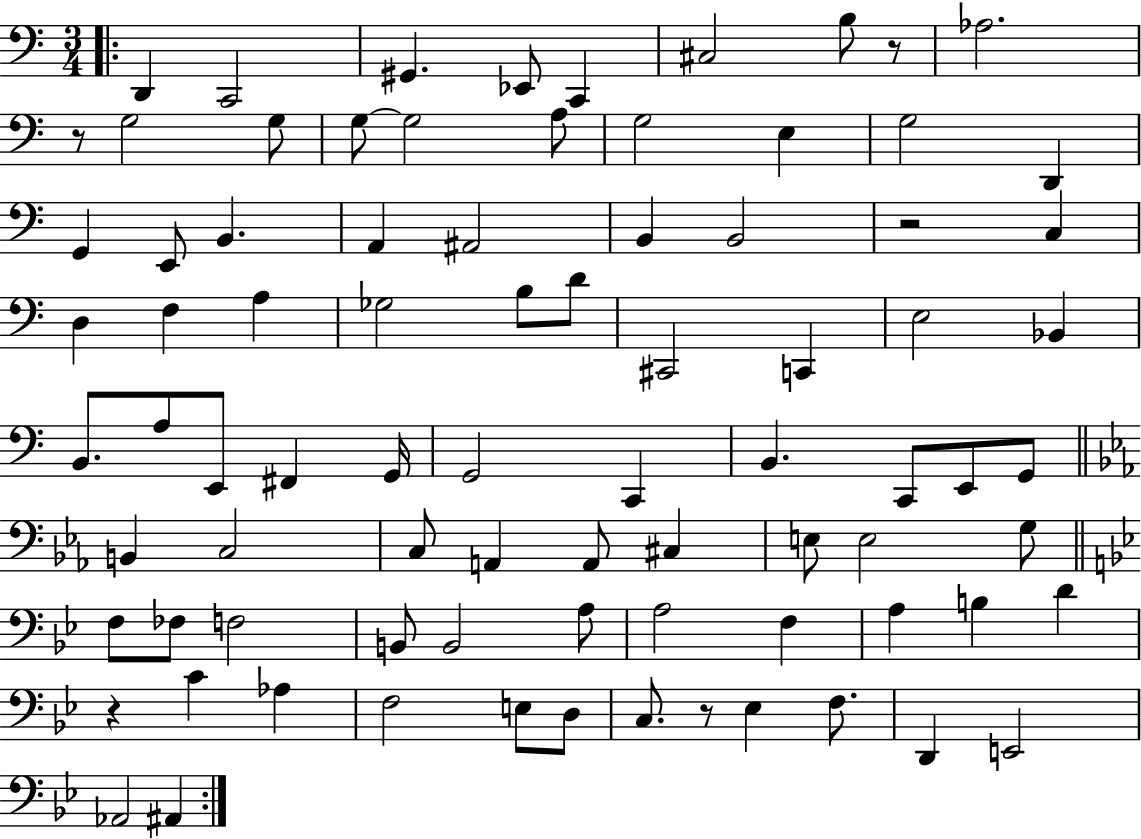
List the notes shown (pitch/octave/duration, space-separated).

D2/q C2/h G#2/q. Eb2/e C2/q C#3/h B3/e R/e Ab3/h. R/e G3/h G3/e G3/e G3/h A3/e G3/h E3/q G3/h D2/q G2/q E2/e B2/q. A2/q A#2/h B2/q B2/h R/h C3/q D3/q F3/q A3/q Gb3/h B3/e D4/e C#2/h C2/q E3/h Bb2/q B2/e. A3/e E2/e F#2/q G2/s G2/h C2/q B2/q. C2/e E2/e G2/e B2/q C3/h C3/e A2/q A2/e C#3/q E3/e E3/h G3/e F3/e Fb3/e F3/h B2/e B2/h A3/e A3/h F3/q A3/q B3/q D4/q R/q C4/q Ab3/q F3/h E3/e D3/e C3/e. R/e Eb3/q F3/e. D2/q E2/h Ab2/h A#2/q